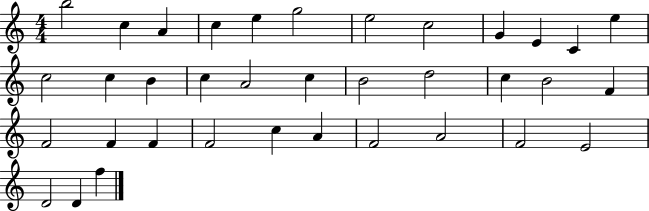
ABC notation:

X:1
T:
M:4/4
L:1/8
K:C
b4 c2 A2 | c2 e2 g4 | e4 c4 | G2 E2 C2 e2 |
c4 c2 B2 | c2 A4 c2 | B4 d4 | c2 B4 F2 |
F4 F2 F2 | F4 c2 A2 | F4 A4 | F4 E4 |
D4 D2 f2 |]